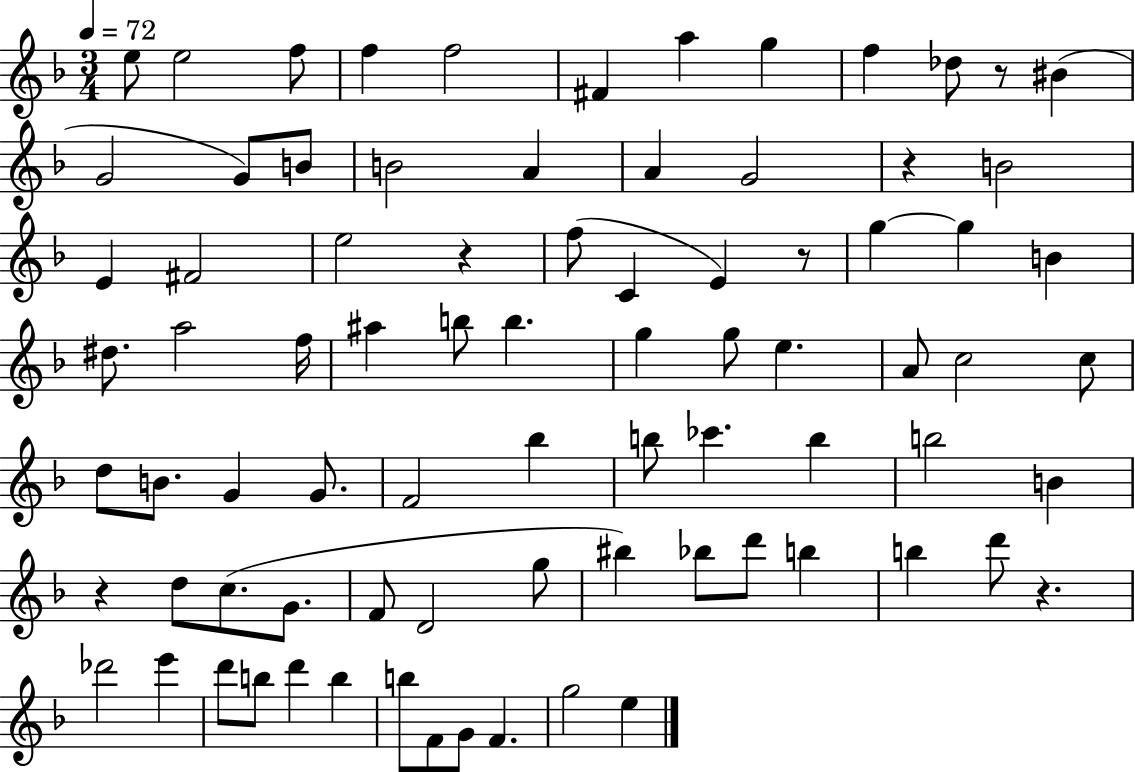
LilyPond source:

{
  \clef treble
  \numericTimeSignature
  \time 3/4
  \key f \major
  \tempo 4 = 72
  e''8 e''2 f''8 | f''4 f''2 | fis'4 a''4 g''4 | f''4 des''8 r8 bis'4( | \break g'2 g'8) b'8 | b'2 a'4 | a'4 g'2 | r4 b'2 | \break e'4 fis'2 | e''2 r4 | f''8( c'4 e'4) r8 | g''4~ g''4 b'4 | \break dis''8. a''2 f''16 | ais''4 b''8 b''4. | g''4 g''8 e''4. | a'8 c''2 c''8 | \break d''8 b'8. g'4 g'8. | f'2 bes''4 | b''8 ces'''4. b''4 | b''2 b'4 | \break r4 d''8 c''8.( g'8. | f'8 d'2 g''8 | bis''4) bes''8 d'''8 b''4 | b''4 d'''8 r4. | \break des'''2 e'''4 | d'''8 b''8 d'''4 b''4 | b''8 f'8 g'8 f'4. | g''2 e''4 | \break \bar "|."
}